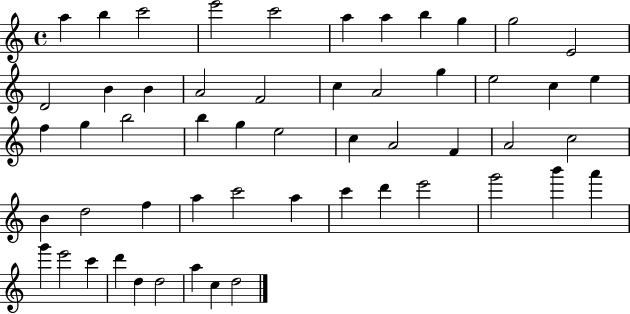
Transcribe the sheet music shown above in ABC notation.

X:1
T:
M:C
L:1/8
K:C
a2 b2 c'4 | e'4 c'4 | a2 a2 b2 g2 | g4 E4 |
D4 B2 B2 | A4 F4 | c2 A4 g2 | e4 c2 e2 |
f2 g2 b4 | b2 g2 e4 | c2 A4 F2 | A4 c4 |
B2 d4 f2 | a2 c'4 a2 | c'2 d'2 e'4 | g'4 b'2 a'2 |
g'2 e'4 c'2 | d'2 d2 d4 | a2 c2 d4 |]